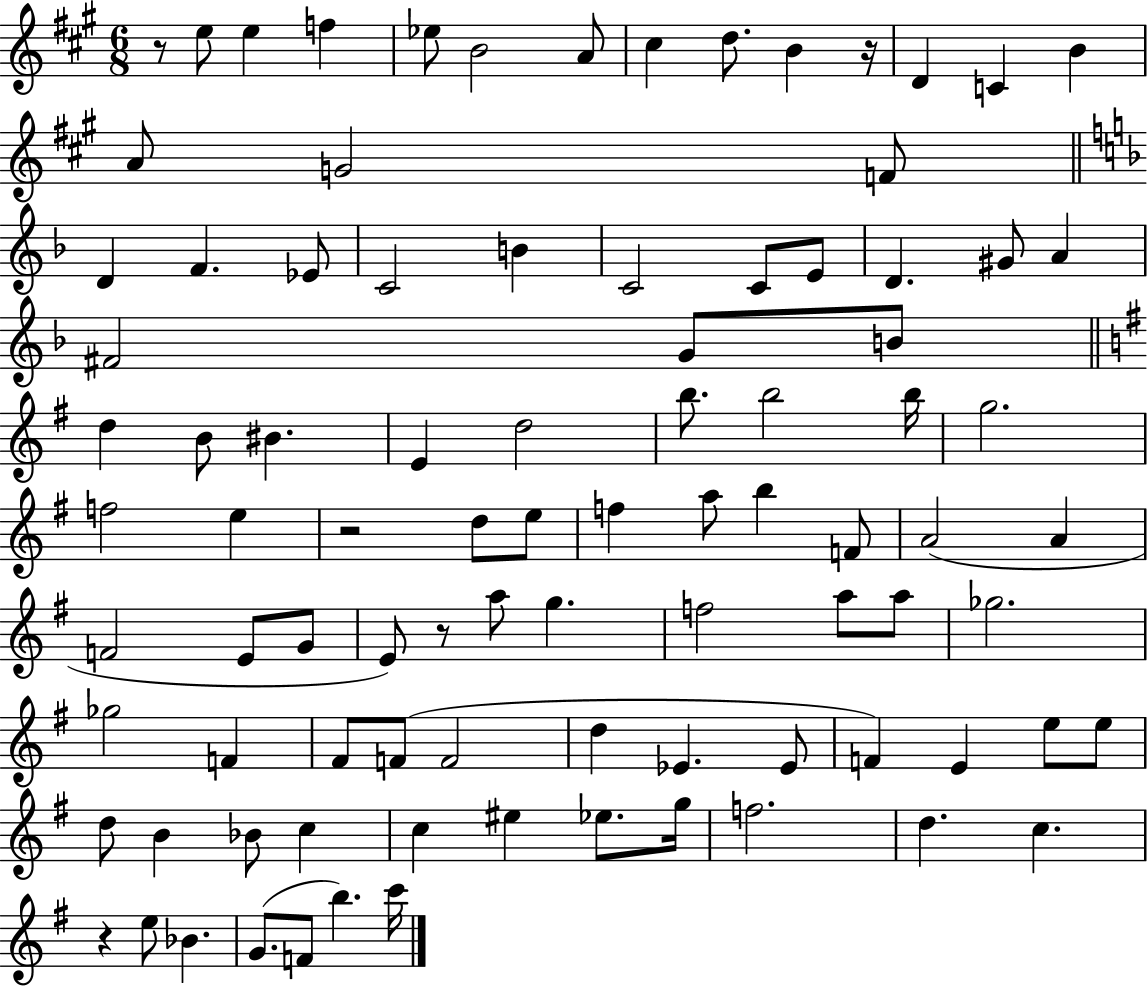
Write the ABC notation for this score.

X:1
T:
M:6/8
L:1/8
K:A
z e e2 =f2 | _e B4 A | c2 d3/2 B2 z/2 | D2 =C2 B2 |
A =G4 =F ||
K:F
D2 F3 _E | C4 =B2 | C4 C E | D3 ^G A2 |
^F4 G =B ||
K:G
d2 B ^B3 | E2 d4 | b3/2 b4 b/2 | g6 |
=f4 e2 | z4 d e | =f2 a b2 =F | (A4 A2 |
=F4 E G | E) z a g3 | =f4 a a | _g6 |
_g4 =F2 | F (=F =F4 | d2 _E3 _E | =F2) E2 e e |
d B2 _B c2 | c2 ^e2 _e3/2 g/2 | =f6 | d3 c3 |
z2 e _B3 | (G3/2 =F b3) c'/2 |]